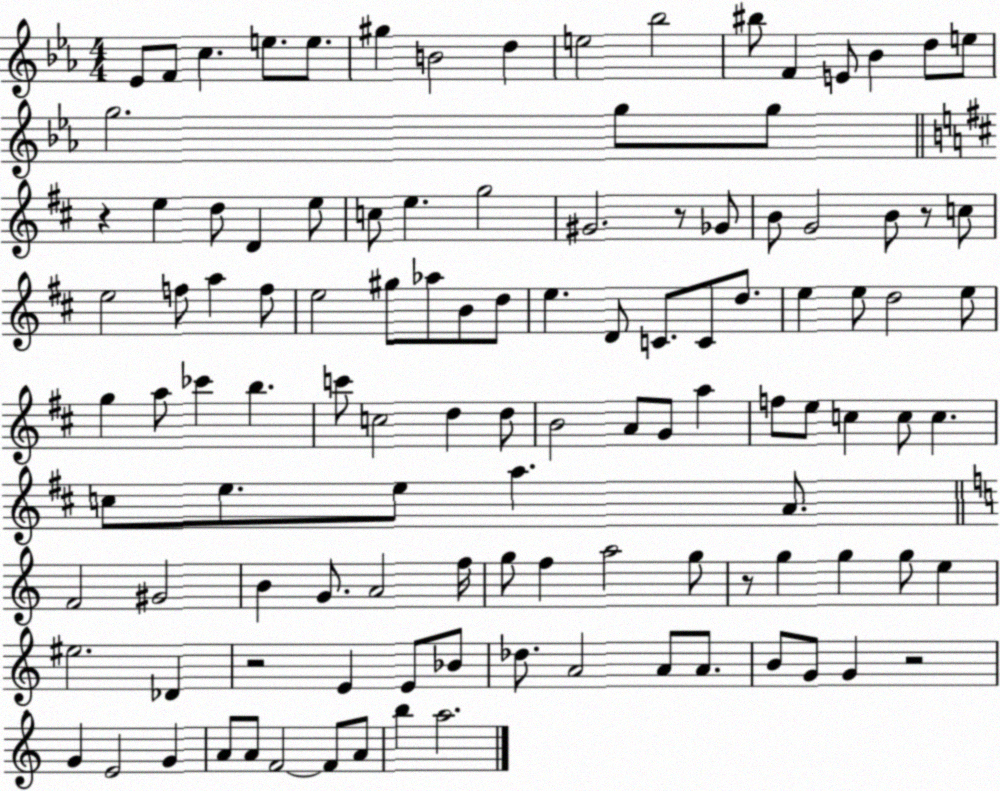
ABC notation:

X:1
T:
M:4/4
L:1/8
K:Eb
E F c3 =e3/2 =e3/2 | ^g2 =B4 d2 | =e4 b4 | ^b F2 =E _B2 d =e |
g6 g g ||
K:D
z2 e2 d D2 e | =c e3 g4 | ^G6 z _G | B G4 B z =c |
e4 =f a2 =f | e4 ^g _a B d | e3 D =C3/2 =C d3/2 | e2 e d4 e |
g2 a _c'2 b3 | =c' =c4 d2 d | B4 A G a2 | =f e =c2 =c =c3 |
=c e3/2 e a3 A3/2 ||
K:C
F4 ^G4 | B2 G3/2 A4 f/2 | g f2 a4 g | z g2 g2 g e2 |
^e6 _D2 | z4 E2 E _B | _d3/2 A4 A A3/2 | B G G2 z4 |
G2 E4 G2 | A A F4- F A | b2 a6 |]